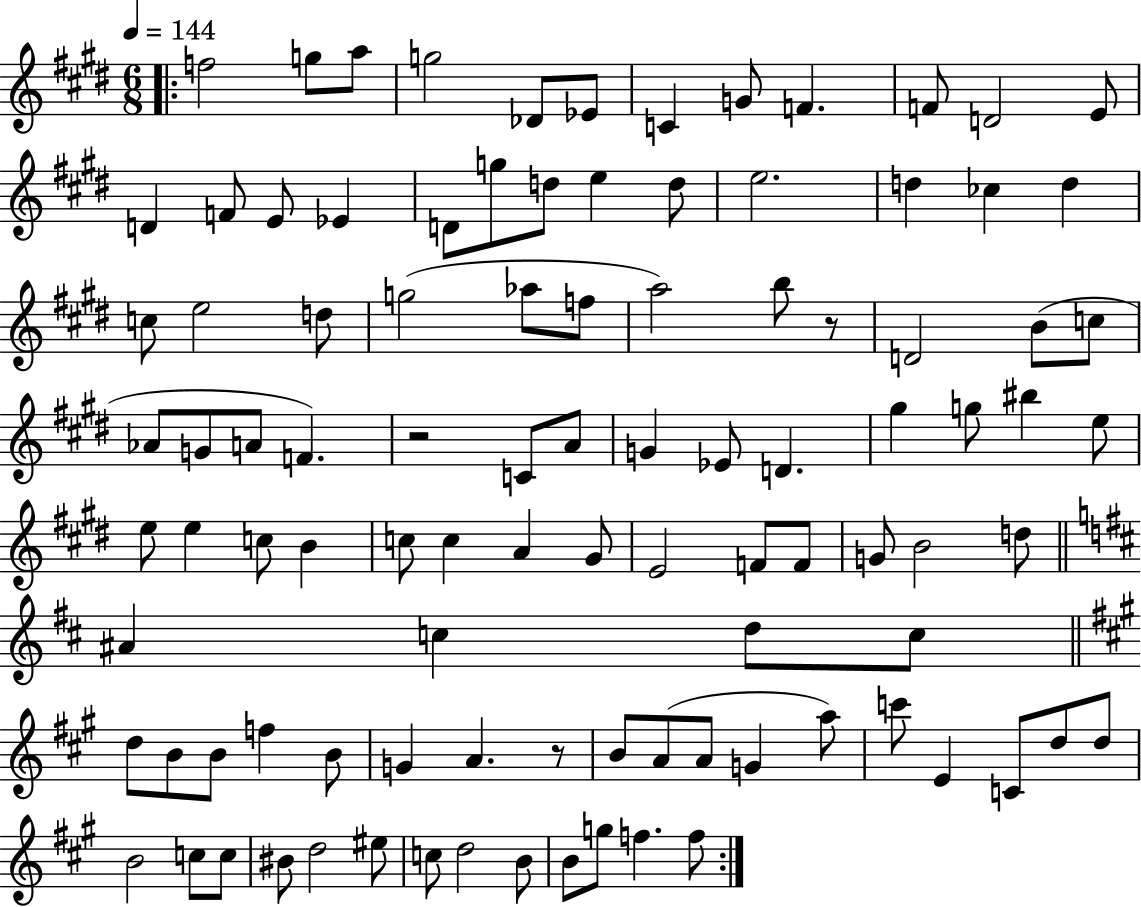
{
  \clef treble
  \numericTimeSignature
  \time 6/8
  \key e \major
  \tempo 4 = 144
  \repeat volta 2 { \bar ".|:" f''2 g''8 a''8 | g''2 des'8 ees'8 | c'4 g'8 f'4. | f'8 d'2 e'8 | \break d'4 f'8 e'8 ees'4 | d'8 g''8 d''8 e''4 d''8 | e''2. | d''4 ces''4 d''4 | \break c''8 e''2 d''8 | g''2( aes''8 f''8 | a''2) b''8 r8 | d'2 b'8( c''8 | \break aes'8 g'8 a'8 f'4.) | r2 c'8 a'8 | g'4 ees'8 d'4. | gis''4 g''8 bis''4 e''8 | \break e''8 e''4 c''8 b'4 | c''8 c''4 a'4 gis'8 | e'2 f'8 f'8 | g'8 b'2 d''8 | \break \bar "||" \break \key b \minor ais'4 c''4 d''8 c''8 | \bar "||" \break \key a \major d''8 b'8 b'8 f''4 b'8 | g'4 a'4. r8 | b'8 a'8( a'8 g'4 a''8) | c'''8 e'4 c'8 d''8 d''8 | \break b'2 c''8 c''8 | bis'8 d''2 eis''8 | c''8 d''2 b'8 | b'8 g''8 f''4. f''8 | \break }
}